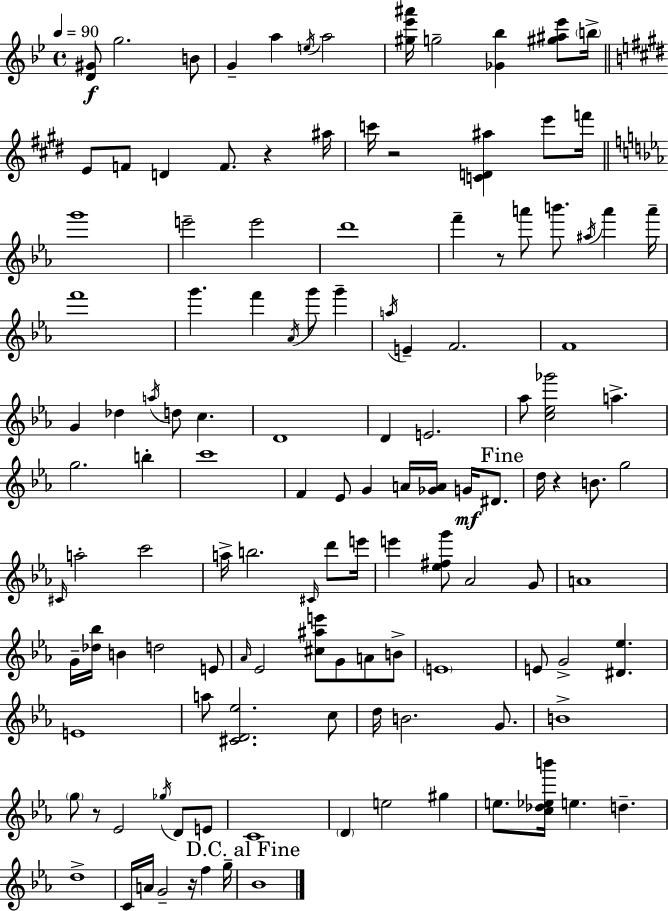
[D4,G#4]/e G5/h. B4/e G4/q A5/q {E5/s} A5/h [G#5,Eb6,A#6]/s G5/h [Gb4,Bb5]/q [G#5,A#5,Eb6]/e B5/s E4/e F4/e D4/q F4/e. R/q A#5/s C6/s R/h [C4,D4,A#5]/q E6/e F6/s G6/w E6/h E6/h D6/w F6/q R/e A6/e B6/e. {A#5/s} A6/q A6/s F6/w G6/q. F6/q {Ab4/s} G6/e G6/q {A5/s} E4/q F4/h. F4/w G4/q Db5/q {A5/s} D5/e C5/q. D4/w D4/q E4/h. Ab5/e [C5,Eb5,Gb6]/h A5/q. G5/h. B5/q C6/w F4/q Eb4/e G4/q A4/s [Gb4,A4]/s G4/s D#4/e. D5/s R/q B4/e. G5/h {C#4/s} A5/h C6/h A5/s B5/h. {C#4/s} D6/e E6/s E6/q [Eb5,F#5,G6]/e Ab4/h G4/e A4/w G4/s [Db5,Bb5]/s B4/q D5/h E4/e {Ab4/s} Eb4/h [C#5,A#5,E6]/e G4/e A4/e B4/e E4/w E4/e G4/h [D#4,Eb5]/q. E4/w A5/e [C#4,D4,Eb5]/h. C5/e D5/s B4/h. G4/e. B4/w G5/e R/e Eb4/h {Gb5/s} D4/e E4/e C4/w D4/q E5/h G#5/q E5/e. [C5,Db5,Eb5,B6]/s E5/q. D5/q. D5/w C4/s A4/s G4/h R/s F5/q G5/s Bb4/w